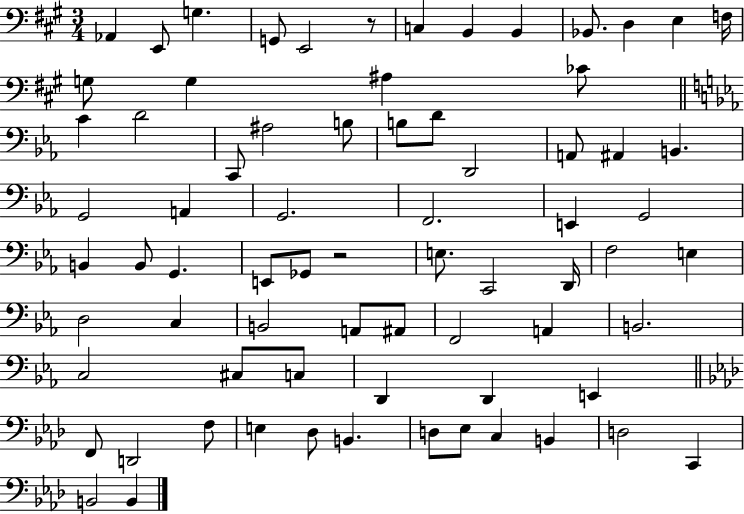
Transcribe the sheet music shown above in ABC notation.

X:1
T:
M:3/4
L:1/8
K:A clef=bass
_A,,2 E,, =G,3 | =G,, E,,4 z | =C,2 B,,2 B,,2 | _B,,3/2 D,2 E,2 =F,/2 |
=G, =G,2 ^A,2 _C ||
K:Cm clef=bass
C2 D4 | C,, ^A,4 =B, | =B, D D,,4 | =A,, ^A,,2 =B,,3 |
G,,4 =A,,2 | G,,6 | F,,6 | =E,,2 G,,4 |
=B,,2 =B,, G,,3 | =E,, _G,, z4 | =E,3/2 C,,4 D,,/2 | F,4 =E,2 |
D,4 C,2 | =B,,4 =A,, ^A,, | F,,4 =A,,2 | =B,,6 |
C,4 ^C, =C, | D,,2 D,,2 =E,,2 ||
K:Ab clef=bass
F,, =D,,4 F, | =E,2 D, =B,,3 | =D, E, C,2 =B,,2 | =D,4 C,,2 |
=B,,4 =B,,2 |]